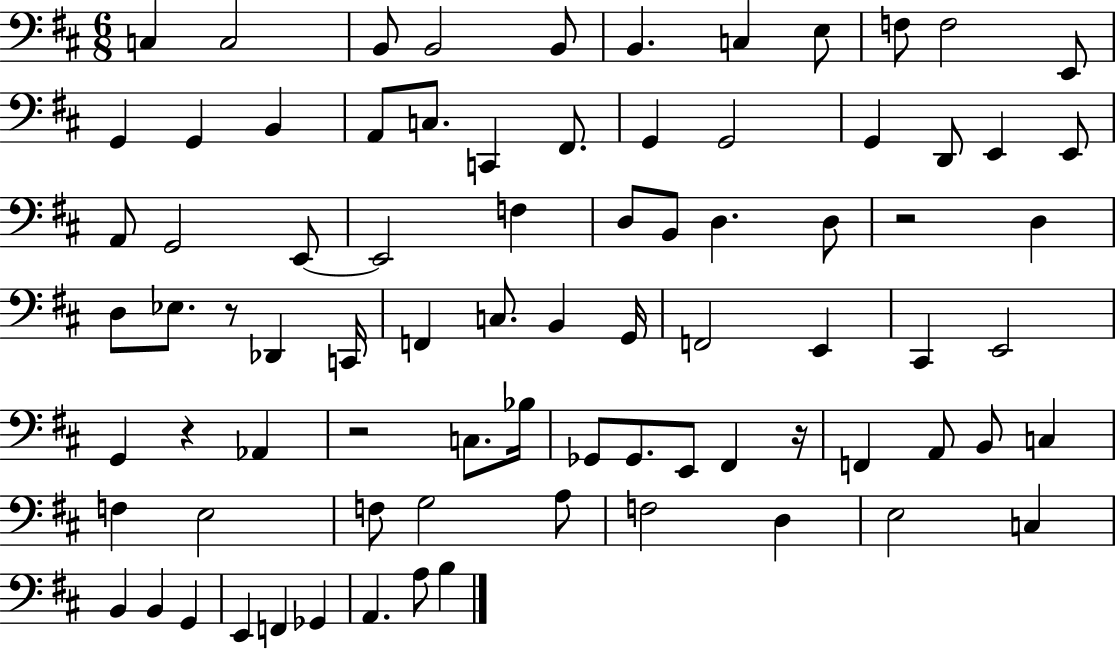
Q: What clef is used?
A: bass